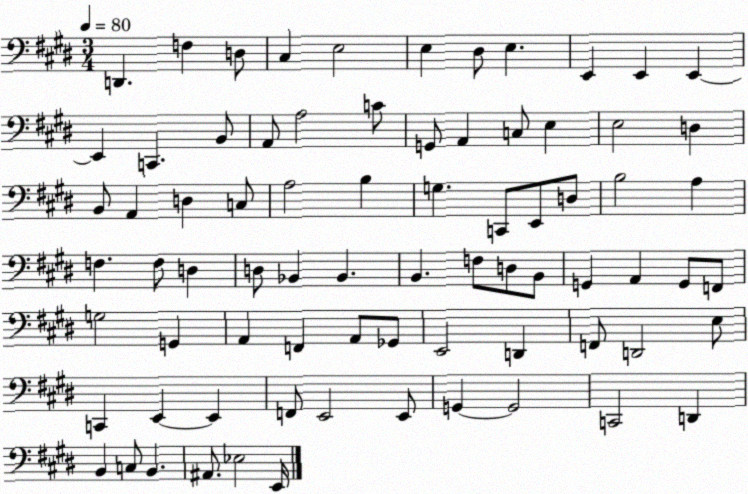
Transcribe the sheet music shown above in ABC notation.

X:1
T:
M:3/4
L:1/8
Q:1/4=80
K:E clef=bass
=D,,3 =F,2 =D, | C,2 E,4 | E,2 D, E,3 | E,,2 E,,2 E,,2- |
E,,2 =C,,3 B,, | A,, A,4 =C | =G,, A,,2 =C, E,2 | E,4 =D,2 |
B,, A,,2 =D,2 =C, | A,4 B,2 | =G,3 =C,, E,, =D, | B,4 A,2 |
=F,3 =F, =D,2 | =D, _B,,2 _B,,3 | B,,3 =F, =D, B,, | =G,,2 A,,2 =G,, =F,, |
=G,4 =G,,2 | A,,2 =F,,2 A,, _G,, | E,,4 =D,,2 | =F,, =D,,4 E, |
=C,,2 E,,2- E,,2 | =F,, E,,4 E,, | =G,,2- =G,,4 | =C,,4 =D,,2 |
B,,2 =C, B,,3 | ^A,,3/2 _E,4 =E,,/2 |]